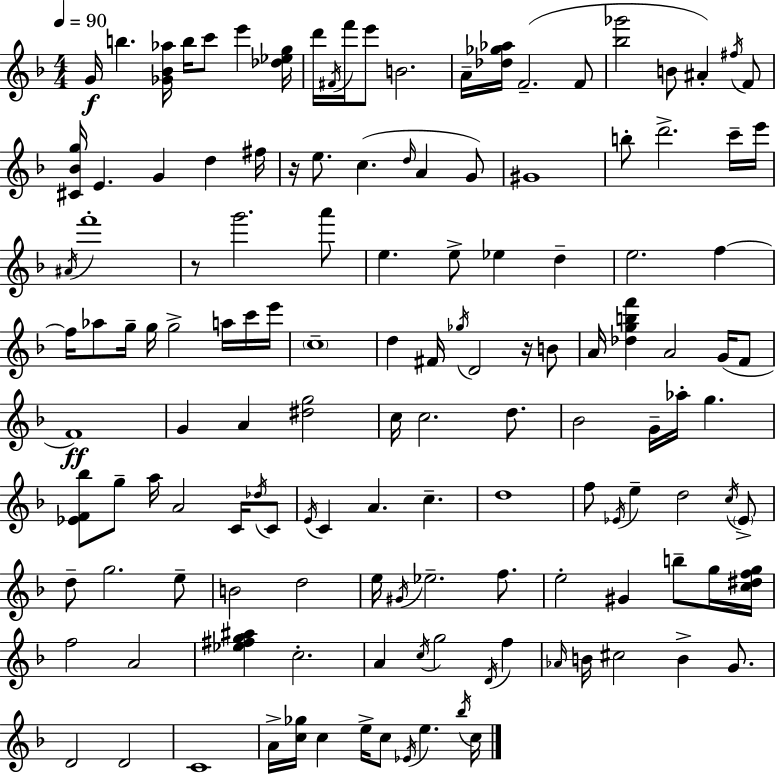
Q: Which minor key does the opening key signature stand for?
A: D minor